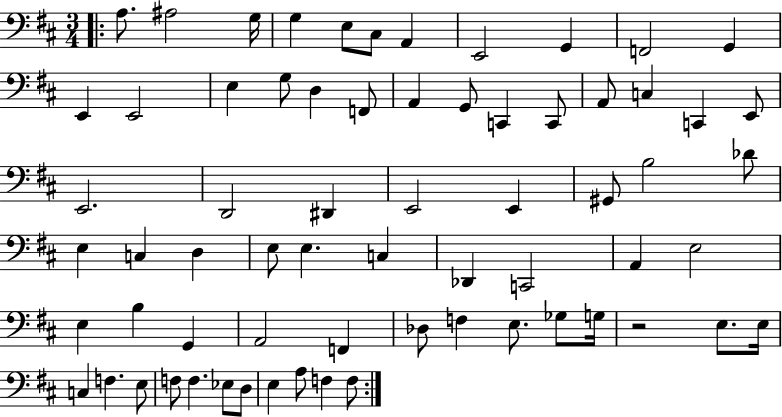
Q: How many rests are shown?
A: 1